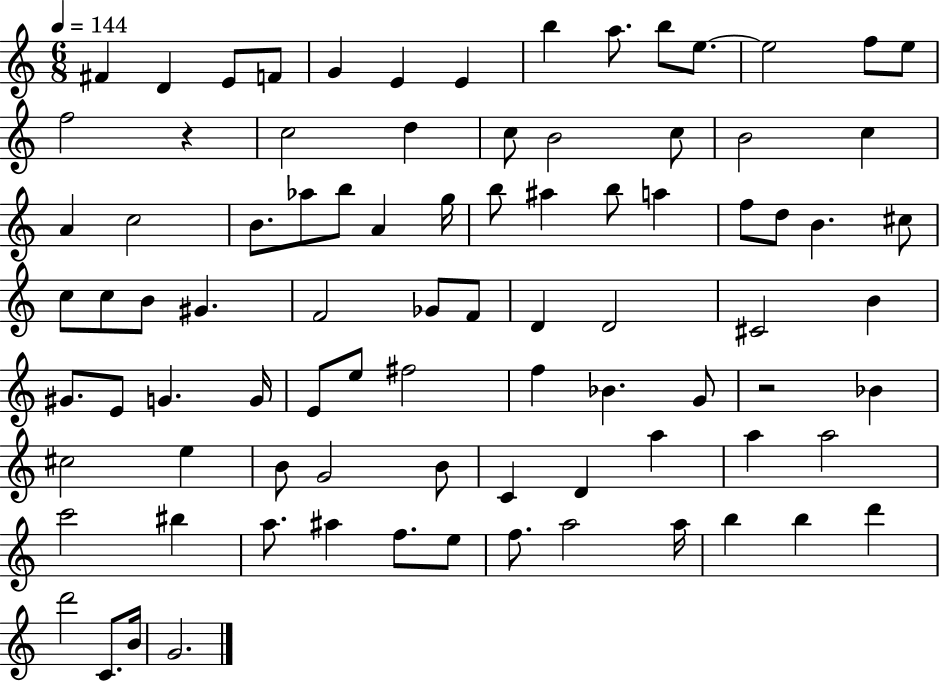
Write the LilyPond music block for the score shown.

{
  \clef treble
  \numericTimeSignature
  \time 6/8
  \key c \major
  \tempo 4 = 144
  fis'4 d'4 e'8 f'8 | g'4 e'4 e'4 | b''4 a''8. b''8 e''8.~ | e''2 f''8 e''8 | \break f''2 r4 | c''2 d''4 | c''8 b'2 c''8 | b'2 c''4 | \break a'4 c''2 | b'8. aes''8 b''8 a'4 g''16 | b''8 ais''4 b''8 a''4 | f''8 d''8 b'4. cis''8 | \break c''8 c''8 b'8 gis'4. | f'2 ges'8 f'8 | d'4 d'2 | cis'2 b'4 | \break gis'8. e'8 g'4. g'16 | e'8 e''8 fis''2 | f''4 bes'4. g'8 | r2 bes'4 | \break cis''2 e''4 | b'8 g'2 b'8 | c'4 d'4 a''4 | a''4 a''2 | \break c'''2 bis''4 | a''8. ais''4 f''8. e''8 | f''8. a''2 a''16 | b''4 b''4 d'''4 | \break d'''2 c'8. b'16 | g'2. | \bar "|."
}